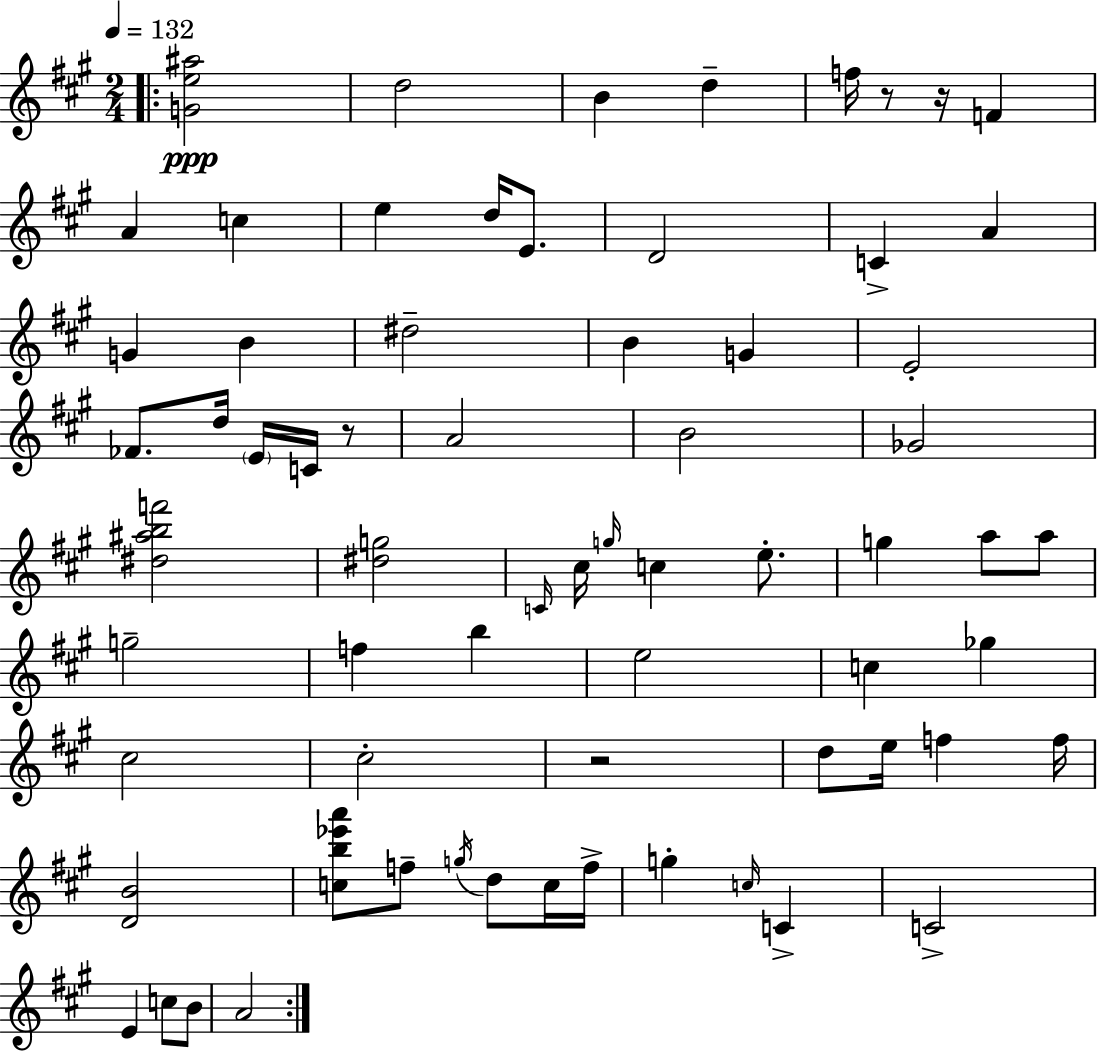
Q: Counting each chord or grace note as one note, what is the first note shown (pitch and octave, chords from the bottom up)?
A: [G4,E5,A#5]